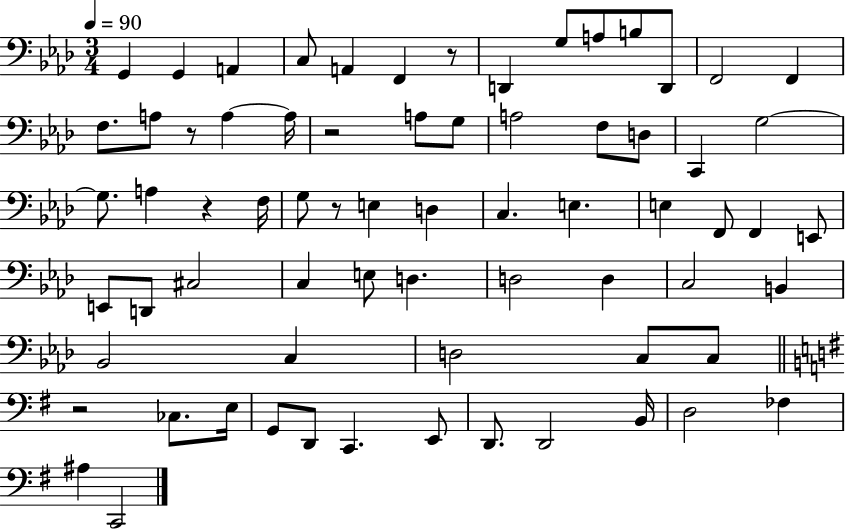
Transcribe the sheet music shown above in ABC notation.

X:1
T:
M:3/4
L:1/8
Q:1/4=90
K:Ab clef=bass
G,,2 G,,2 =A,,2 | C, =A,,2 F,,2 z | =D,,2 G, =A, =B, =D,, | F,,4 F,,2 |
F,3/2 =A, z =A,2- =A,/2 | z4 =A, G, | =A,4 F, =D, | C,,2 G,4- |
G,3/2 =A,2 z2 F,/2 | G, z =E,2 =D,2 | C,3 =E,3 | =E,2 F,, F,,2 =E,, |
=E,, =D,, ^C,4 | C,2 =E, =D,3 | =D,4 =D,2 | C,4 =B,,2 |
B,,4 C,2 | =D,4 C, C, ||
K:G clef=bass
z4 _C,3/2 E,/2 | G,, D,, C,,3 E,, | D,,3/2 D,,4 B,,/2 | D,4 _F,2 |
^A,2 C,,4 |]